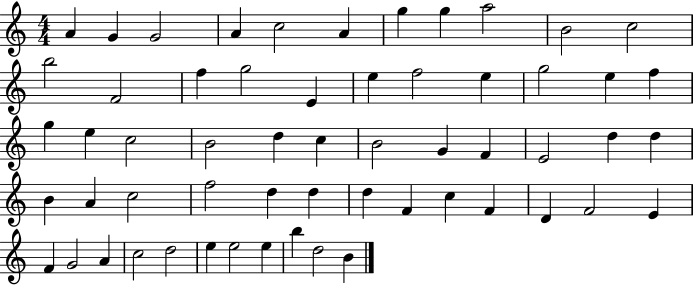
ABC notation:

X:1
T:
M:4/4
L:1/8
K:C
A2 G2 G4 | A2 c4 A2 | g2 g2 a4 | B4 c4 |
b4 F4 | f2 g4 E2 | e2 f4 e2 | g4 e2 f2 |
g2 e2 c4 | B4 d2 c2 | B4 G2 F2 | E4 d2 d2 |
B2 A2 c4 | f4 d2 d2 | d2 F2 c2 F2 | D2 F4 E2 |
F2 G4 A2 | c4 d4 | e2 e4 e2 | b2 d4 B2 |]